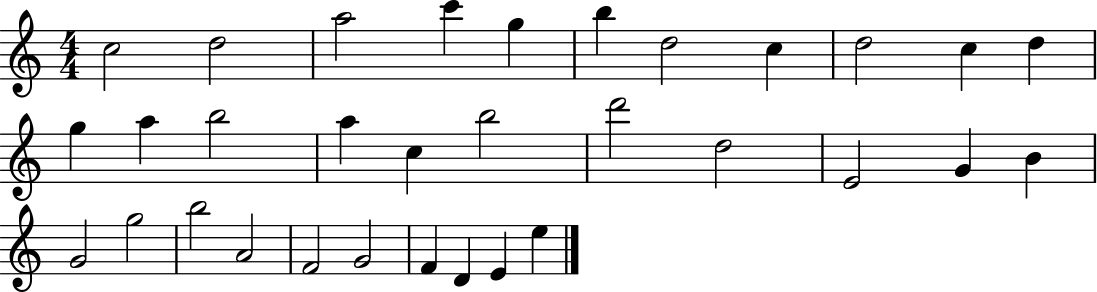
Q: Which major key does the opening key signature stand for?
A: C major